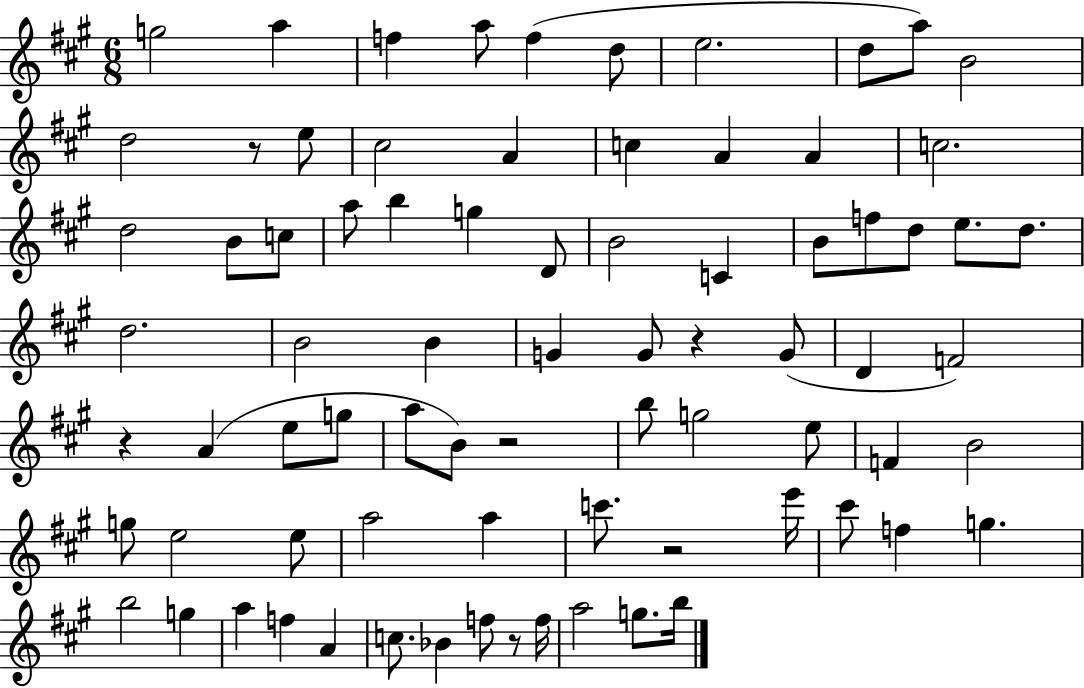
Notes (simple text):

G5/h A5/q F5/q A5/e F5/q D5/e E5/h. D5/e A5/e B4/h D5/h R/e E5/e C#5/h A4/q C5/q A4/q A4/q C5/h. D5/h B4/e C5/e A5/e B5/q G5/q D4/e B4/h C4/q B4/e F5/e D5/e E5/e. D5/e. D5/h. B4/h B4/q G4/q G4/e R/q G4/e D4/q F4/h R/q A4/q E5/e G5/e A5/e B4/e R/h B5/e G5/h E5/e F4/q B4/h G5/e E5/h E5/e A5/h A5/q C6/e. R/h E6/s C#6/e F5/q G5/q. B5/h G5/q A5/q F5/q A4/q C5/e. Bb4/q F5/e R/e F5/s A5/h G5/e. B5/s